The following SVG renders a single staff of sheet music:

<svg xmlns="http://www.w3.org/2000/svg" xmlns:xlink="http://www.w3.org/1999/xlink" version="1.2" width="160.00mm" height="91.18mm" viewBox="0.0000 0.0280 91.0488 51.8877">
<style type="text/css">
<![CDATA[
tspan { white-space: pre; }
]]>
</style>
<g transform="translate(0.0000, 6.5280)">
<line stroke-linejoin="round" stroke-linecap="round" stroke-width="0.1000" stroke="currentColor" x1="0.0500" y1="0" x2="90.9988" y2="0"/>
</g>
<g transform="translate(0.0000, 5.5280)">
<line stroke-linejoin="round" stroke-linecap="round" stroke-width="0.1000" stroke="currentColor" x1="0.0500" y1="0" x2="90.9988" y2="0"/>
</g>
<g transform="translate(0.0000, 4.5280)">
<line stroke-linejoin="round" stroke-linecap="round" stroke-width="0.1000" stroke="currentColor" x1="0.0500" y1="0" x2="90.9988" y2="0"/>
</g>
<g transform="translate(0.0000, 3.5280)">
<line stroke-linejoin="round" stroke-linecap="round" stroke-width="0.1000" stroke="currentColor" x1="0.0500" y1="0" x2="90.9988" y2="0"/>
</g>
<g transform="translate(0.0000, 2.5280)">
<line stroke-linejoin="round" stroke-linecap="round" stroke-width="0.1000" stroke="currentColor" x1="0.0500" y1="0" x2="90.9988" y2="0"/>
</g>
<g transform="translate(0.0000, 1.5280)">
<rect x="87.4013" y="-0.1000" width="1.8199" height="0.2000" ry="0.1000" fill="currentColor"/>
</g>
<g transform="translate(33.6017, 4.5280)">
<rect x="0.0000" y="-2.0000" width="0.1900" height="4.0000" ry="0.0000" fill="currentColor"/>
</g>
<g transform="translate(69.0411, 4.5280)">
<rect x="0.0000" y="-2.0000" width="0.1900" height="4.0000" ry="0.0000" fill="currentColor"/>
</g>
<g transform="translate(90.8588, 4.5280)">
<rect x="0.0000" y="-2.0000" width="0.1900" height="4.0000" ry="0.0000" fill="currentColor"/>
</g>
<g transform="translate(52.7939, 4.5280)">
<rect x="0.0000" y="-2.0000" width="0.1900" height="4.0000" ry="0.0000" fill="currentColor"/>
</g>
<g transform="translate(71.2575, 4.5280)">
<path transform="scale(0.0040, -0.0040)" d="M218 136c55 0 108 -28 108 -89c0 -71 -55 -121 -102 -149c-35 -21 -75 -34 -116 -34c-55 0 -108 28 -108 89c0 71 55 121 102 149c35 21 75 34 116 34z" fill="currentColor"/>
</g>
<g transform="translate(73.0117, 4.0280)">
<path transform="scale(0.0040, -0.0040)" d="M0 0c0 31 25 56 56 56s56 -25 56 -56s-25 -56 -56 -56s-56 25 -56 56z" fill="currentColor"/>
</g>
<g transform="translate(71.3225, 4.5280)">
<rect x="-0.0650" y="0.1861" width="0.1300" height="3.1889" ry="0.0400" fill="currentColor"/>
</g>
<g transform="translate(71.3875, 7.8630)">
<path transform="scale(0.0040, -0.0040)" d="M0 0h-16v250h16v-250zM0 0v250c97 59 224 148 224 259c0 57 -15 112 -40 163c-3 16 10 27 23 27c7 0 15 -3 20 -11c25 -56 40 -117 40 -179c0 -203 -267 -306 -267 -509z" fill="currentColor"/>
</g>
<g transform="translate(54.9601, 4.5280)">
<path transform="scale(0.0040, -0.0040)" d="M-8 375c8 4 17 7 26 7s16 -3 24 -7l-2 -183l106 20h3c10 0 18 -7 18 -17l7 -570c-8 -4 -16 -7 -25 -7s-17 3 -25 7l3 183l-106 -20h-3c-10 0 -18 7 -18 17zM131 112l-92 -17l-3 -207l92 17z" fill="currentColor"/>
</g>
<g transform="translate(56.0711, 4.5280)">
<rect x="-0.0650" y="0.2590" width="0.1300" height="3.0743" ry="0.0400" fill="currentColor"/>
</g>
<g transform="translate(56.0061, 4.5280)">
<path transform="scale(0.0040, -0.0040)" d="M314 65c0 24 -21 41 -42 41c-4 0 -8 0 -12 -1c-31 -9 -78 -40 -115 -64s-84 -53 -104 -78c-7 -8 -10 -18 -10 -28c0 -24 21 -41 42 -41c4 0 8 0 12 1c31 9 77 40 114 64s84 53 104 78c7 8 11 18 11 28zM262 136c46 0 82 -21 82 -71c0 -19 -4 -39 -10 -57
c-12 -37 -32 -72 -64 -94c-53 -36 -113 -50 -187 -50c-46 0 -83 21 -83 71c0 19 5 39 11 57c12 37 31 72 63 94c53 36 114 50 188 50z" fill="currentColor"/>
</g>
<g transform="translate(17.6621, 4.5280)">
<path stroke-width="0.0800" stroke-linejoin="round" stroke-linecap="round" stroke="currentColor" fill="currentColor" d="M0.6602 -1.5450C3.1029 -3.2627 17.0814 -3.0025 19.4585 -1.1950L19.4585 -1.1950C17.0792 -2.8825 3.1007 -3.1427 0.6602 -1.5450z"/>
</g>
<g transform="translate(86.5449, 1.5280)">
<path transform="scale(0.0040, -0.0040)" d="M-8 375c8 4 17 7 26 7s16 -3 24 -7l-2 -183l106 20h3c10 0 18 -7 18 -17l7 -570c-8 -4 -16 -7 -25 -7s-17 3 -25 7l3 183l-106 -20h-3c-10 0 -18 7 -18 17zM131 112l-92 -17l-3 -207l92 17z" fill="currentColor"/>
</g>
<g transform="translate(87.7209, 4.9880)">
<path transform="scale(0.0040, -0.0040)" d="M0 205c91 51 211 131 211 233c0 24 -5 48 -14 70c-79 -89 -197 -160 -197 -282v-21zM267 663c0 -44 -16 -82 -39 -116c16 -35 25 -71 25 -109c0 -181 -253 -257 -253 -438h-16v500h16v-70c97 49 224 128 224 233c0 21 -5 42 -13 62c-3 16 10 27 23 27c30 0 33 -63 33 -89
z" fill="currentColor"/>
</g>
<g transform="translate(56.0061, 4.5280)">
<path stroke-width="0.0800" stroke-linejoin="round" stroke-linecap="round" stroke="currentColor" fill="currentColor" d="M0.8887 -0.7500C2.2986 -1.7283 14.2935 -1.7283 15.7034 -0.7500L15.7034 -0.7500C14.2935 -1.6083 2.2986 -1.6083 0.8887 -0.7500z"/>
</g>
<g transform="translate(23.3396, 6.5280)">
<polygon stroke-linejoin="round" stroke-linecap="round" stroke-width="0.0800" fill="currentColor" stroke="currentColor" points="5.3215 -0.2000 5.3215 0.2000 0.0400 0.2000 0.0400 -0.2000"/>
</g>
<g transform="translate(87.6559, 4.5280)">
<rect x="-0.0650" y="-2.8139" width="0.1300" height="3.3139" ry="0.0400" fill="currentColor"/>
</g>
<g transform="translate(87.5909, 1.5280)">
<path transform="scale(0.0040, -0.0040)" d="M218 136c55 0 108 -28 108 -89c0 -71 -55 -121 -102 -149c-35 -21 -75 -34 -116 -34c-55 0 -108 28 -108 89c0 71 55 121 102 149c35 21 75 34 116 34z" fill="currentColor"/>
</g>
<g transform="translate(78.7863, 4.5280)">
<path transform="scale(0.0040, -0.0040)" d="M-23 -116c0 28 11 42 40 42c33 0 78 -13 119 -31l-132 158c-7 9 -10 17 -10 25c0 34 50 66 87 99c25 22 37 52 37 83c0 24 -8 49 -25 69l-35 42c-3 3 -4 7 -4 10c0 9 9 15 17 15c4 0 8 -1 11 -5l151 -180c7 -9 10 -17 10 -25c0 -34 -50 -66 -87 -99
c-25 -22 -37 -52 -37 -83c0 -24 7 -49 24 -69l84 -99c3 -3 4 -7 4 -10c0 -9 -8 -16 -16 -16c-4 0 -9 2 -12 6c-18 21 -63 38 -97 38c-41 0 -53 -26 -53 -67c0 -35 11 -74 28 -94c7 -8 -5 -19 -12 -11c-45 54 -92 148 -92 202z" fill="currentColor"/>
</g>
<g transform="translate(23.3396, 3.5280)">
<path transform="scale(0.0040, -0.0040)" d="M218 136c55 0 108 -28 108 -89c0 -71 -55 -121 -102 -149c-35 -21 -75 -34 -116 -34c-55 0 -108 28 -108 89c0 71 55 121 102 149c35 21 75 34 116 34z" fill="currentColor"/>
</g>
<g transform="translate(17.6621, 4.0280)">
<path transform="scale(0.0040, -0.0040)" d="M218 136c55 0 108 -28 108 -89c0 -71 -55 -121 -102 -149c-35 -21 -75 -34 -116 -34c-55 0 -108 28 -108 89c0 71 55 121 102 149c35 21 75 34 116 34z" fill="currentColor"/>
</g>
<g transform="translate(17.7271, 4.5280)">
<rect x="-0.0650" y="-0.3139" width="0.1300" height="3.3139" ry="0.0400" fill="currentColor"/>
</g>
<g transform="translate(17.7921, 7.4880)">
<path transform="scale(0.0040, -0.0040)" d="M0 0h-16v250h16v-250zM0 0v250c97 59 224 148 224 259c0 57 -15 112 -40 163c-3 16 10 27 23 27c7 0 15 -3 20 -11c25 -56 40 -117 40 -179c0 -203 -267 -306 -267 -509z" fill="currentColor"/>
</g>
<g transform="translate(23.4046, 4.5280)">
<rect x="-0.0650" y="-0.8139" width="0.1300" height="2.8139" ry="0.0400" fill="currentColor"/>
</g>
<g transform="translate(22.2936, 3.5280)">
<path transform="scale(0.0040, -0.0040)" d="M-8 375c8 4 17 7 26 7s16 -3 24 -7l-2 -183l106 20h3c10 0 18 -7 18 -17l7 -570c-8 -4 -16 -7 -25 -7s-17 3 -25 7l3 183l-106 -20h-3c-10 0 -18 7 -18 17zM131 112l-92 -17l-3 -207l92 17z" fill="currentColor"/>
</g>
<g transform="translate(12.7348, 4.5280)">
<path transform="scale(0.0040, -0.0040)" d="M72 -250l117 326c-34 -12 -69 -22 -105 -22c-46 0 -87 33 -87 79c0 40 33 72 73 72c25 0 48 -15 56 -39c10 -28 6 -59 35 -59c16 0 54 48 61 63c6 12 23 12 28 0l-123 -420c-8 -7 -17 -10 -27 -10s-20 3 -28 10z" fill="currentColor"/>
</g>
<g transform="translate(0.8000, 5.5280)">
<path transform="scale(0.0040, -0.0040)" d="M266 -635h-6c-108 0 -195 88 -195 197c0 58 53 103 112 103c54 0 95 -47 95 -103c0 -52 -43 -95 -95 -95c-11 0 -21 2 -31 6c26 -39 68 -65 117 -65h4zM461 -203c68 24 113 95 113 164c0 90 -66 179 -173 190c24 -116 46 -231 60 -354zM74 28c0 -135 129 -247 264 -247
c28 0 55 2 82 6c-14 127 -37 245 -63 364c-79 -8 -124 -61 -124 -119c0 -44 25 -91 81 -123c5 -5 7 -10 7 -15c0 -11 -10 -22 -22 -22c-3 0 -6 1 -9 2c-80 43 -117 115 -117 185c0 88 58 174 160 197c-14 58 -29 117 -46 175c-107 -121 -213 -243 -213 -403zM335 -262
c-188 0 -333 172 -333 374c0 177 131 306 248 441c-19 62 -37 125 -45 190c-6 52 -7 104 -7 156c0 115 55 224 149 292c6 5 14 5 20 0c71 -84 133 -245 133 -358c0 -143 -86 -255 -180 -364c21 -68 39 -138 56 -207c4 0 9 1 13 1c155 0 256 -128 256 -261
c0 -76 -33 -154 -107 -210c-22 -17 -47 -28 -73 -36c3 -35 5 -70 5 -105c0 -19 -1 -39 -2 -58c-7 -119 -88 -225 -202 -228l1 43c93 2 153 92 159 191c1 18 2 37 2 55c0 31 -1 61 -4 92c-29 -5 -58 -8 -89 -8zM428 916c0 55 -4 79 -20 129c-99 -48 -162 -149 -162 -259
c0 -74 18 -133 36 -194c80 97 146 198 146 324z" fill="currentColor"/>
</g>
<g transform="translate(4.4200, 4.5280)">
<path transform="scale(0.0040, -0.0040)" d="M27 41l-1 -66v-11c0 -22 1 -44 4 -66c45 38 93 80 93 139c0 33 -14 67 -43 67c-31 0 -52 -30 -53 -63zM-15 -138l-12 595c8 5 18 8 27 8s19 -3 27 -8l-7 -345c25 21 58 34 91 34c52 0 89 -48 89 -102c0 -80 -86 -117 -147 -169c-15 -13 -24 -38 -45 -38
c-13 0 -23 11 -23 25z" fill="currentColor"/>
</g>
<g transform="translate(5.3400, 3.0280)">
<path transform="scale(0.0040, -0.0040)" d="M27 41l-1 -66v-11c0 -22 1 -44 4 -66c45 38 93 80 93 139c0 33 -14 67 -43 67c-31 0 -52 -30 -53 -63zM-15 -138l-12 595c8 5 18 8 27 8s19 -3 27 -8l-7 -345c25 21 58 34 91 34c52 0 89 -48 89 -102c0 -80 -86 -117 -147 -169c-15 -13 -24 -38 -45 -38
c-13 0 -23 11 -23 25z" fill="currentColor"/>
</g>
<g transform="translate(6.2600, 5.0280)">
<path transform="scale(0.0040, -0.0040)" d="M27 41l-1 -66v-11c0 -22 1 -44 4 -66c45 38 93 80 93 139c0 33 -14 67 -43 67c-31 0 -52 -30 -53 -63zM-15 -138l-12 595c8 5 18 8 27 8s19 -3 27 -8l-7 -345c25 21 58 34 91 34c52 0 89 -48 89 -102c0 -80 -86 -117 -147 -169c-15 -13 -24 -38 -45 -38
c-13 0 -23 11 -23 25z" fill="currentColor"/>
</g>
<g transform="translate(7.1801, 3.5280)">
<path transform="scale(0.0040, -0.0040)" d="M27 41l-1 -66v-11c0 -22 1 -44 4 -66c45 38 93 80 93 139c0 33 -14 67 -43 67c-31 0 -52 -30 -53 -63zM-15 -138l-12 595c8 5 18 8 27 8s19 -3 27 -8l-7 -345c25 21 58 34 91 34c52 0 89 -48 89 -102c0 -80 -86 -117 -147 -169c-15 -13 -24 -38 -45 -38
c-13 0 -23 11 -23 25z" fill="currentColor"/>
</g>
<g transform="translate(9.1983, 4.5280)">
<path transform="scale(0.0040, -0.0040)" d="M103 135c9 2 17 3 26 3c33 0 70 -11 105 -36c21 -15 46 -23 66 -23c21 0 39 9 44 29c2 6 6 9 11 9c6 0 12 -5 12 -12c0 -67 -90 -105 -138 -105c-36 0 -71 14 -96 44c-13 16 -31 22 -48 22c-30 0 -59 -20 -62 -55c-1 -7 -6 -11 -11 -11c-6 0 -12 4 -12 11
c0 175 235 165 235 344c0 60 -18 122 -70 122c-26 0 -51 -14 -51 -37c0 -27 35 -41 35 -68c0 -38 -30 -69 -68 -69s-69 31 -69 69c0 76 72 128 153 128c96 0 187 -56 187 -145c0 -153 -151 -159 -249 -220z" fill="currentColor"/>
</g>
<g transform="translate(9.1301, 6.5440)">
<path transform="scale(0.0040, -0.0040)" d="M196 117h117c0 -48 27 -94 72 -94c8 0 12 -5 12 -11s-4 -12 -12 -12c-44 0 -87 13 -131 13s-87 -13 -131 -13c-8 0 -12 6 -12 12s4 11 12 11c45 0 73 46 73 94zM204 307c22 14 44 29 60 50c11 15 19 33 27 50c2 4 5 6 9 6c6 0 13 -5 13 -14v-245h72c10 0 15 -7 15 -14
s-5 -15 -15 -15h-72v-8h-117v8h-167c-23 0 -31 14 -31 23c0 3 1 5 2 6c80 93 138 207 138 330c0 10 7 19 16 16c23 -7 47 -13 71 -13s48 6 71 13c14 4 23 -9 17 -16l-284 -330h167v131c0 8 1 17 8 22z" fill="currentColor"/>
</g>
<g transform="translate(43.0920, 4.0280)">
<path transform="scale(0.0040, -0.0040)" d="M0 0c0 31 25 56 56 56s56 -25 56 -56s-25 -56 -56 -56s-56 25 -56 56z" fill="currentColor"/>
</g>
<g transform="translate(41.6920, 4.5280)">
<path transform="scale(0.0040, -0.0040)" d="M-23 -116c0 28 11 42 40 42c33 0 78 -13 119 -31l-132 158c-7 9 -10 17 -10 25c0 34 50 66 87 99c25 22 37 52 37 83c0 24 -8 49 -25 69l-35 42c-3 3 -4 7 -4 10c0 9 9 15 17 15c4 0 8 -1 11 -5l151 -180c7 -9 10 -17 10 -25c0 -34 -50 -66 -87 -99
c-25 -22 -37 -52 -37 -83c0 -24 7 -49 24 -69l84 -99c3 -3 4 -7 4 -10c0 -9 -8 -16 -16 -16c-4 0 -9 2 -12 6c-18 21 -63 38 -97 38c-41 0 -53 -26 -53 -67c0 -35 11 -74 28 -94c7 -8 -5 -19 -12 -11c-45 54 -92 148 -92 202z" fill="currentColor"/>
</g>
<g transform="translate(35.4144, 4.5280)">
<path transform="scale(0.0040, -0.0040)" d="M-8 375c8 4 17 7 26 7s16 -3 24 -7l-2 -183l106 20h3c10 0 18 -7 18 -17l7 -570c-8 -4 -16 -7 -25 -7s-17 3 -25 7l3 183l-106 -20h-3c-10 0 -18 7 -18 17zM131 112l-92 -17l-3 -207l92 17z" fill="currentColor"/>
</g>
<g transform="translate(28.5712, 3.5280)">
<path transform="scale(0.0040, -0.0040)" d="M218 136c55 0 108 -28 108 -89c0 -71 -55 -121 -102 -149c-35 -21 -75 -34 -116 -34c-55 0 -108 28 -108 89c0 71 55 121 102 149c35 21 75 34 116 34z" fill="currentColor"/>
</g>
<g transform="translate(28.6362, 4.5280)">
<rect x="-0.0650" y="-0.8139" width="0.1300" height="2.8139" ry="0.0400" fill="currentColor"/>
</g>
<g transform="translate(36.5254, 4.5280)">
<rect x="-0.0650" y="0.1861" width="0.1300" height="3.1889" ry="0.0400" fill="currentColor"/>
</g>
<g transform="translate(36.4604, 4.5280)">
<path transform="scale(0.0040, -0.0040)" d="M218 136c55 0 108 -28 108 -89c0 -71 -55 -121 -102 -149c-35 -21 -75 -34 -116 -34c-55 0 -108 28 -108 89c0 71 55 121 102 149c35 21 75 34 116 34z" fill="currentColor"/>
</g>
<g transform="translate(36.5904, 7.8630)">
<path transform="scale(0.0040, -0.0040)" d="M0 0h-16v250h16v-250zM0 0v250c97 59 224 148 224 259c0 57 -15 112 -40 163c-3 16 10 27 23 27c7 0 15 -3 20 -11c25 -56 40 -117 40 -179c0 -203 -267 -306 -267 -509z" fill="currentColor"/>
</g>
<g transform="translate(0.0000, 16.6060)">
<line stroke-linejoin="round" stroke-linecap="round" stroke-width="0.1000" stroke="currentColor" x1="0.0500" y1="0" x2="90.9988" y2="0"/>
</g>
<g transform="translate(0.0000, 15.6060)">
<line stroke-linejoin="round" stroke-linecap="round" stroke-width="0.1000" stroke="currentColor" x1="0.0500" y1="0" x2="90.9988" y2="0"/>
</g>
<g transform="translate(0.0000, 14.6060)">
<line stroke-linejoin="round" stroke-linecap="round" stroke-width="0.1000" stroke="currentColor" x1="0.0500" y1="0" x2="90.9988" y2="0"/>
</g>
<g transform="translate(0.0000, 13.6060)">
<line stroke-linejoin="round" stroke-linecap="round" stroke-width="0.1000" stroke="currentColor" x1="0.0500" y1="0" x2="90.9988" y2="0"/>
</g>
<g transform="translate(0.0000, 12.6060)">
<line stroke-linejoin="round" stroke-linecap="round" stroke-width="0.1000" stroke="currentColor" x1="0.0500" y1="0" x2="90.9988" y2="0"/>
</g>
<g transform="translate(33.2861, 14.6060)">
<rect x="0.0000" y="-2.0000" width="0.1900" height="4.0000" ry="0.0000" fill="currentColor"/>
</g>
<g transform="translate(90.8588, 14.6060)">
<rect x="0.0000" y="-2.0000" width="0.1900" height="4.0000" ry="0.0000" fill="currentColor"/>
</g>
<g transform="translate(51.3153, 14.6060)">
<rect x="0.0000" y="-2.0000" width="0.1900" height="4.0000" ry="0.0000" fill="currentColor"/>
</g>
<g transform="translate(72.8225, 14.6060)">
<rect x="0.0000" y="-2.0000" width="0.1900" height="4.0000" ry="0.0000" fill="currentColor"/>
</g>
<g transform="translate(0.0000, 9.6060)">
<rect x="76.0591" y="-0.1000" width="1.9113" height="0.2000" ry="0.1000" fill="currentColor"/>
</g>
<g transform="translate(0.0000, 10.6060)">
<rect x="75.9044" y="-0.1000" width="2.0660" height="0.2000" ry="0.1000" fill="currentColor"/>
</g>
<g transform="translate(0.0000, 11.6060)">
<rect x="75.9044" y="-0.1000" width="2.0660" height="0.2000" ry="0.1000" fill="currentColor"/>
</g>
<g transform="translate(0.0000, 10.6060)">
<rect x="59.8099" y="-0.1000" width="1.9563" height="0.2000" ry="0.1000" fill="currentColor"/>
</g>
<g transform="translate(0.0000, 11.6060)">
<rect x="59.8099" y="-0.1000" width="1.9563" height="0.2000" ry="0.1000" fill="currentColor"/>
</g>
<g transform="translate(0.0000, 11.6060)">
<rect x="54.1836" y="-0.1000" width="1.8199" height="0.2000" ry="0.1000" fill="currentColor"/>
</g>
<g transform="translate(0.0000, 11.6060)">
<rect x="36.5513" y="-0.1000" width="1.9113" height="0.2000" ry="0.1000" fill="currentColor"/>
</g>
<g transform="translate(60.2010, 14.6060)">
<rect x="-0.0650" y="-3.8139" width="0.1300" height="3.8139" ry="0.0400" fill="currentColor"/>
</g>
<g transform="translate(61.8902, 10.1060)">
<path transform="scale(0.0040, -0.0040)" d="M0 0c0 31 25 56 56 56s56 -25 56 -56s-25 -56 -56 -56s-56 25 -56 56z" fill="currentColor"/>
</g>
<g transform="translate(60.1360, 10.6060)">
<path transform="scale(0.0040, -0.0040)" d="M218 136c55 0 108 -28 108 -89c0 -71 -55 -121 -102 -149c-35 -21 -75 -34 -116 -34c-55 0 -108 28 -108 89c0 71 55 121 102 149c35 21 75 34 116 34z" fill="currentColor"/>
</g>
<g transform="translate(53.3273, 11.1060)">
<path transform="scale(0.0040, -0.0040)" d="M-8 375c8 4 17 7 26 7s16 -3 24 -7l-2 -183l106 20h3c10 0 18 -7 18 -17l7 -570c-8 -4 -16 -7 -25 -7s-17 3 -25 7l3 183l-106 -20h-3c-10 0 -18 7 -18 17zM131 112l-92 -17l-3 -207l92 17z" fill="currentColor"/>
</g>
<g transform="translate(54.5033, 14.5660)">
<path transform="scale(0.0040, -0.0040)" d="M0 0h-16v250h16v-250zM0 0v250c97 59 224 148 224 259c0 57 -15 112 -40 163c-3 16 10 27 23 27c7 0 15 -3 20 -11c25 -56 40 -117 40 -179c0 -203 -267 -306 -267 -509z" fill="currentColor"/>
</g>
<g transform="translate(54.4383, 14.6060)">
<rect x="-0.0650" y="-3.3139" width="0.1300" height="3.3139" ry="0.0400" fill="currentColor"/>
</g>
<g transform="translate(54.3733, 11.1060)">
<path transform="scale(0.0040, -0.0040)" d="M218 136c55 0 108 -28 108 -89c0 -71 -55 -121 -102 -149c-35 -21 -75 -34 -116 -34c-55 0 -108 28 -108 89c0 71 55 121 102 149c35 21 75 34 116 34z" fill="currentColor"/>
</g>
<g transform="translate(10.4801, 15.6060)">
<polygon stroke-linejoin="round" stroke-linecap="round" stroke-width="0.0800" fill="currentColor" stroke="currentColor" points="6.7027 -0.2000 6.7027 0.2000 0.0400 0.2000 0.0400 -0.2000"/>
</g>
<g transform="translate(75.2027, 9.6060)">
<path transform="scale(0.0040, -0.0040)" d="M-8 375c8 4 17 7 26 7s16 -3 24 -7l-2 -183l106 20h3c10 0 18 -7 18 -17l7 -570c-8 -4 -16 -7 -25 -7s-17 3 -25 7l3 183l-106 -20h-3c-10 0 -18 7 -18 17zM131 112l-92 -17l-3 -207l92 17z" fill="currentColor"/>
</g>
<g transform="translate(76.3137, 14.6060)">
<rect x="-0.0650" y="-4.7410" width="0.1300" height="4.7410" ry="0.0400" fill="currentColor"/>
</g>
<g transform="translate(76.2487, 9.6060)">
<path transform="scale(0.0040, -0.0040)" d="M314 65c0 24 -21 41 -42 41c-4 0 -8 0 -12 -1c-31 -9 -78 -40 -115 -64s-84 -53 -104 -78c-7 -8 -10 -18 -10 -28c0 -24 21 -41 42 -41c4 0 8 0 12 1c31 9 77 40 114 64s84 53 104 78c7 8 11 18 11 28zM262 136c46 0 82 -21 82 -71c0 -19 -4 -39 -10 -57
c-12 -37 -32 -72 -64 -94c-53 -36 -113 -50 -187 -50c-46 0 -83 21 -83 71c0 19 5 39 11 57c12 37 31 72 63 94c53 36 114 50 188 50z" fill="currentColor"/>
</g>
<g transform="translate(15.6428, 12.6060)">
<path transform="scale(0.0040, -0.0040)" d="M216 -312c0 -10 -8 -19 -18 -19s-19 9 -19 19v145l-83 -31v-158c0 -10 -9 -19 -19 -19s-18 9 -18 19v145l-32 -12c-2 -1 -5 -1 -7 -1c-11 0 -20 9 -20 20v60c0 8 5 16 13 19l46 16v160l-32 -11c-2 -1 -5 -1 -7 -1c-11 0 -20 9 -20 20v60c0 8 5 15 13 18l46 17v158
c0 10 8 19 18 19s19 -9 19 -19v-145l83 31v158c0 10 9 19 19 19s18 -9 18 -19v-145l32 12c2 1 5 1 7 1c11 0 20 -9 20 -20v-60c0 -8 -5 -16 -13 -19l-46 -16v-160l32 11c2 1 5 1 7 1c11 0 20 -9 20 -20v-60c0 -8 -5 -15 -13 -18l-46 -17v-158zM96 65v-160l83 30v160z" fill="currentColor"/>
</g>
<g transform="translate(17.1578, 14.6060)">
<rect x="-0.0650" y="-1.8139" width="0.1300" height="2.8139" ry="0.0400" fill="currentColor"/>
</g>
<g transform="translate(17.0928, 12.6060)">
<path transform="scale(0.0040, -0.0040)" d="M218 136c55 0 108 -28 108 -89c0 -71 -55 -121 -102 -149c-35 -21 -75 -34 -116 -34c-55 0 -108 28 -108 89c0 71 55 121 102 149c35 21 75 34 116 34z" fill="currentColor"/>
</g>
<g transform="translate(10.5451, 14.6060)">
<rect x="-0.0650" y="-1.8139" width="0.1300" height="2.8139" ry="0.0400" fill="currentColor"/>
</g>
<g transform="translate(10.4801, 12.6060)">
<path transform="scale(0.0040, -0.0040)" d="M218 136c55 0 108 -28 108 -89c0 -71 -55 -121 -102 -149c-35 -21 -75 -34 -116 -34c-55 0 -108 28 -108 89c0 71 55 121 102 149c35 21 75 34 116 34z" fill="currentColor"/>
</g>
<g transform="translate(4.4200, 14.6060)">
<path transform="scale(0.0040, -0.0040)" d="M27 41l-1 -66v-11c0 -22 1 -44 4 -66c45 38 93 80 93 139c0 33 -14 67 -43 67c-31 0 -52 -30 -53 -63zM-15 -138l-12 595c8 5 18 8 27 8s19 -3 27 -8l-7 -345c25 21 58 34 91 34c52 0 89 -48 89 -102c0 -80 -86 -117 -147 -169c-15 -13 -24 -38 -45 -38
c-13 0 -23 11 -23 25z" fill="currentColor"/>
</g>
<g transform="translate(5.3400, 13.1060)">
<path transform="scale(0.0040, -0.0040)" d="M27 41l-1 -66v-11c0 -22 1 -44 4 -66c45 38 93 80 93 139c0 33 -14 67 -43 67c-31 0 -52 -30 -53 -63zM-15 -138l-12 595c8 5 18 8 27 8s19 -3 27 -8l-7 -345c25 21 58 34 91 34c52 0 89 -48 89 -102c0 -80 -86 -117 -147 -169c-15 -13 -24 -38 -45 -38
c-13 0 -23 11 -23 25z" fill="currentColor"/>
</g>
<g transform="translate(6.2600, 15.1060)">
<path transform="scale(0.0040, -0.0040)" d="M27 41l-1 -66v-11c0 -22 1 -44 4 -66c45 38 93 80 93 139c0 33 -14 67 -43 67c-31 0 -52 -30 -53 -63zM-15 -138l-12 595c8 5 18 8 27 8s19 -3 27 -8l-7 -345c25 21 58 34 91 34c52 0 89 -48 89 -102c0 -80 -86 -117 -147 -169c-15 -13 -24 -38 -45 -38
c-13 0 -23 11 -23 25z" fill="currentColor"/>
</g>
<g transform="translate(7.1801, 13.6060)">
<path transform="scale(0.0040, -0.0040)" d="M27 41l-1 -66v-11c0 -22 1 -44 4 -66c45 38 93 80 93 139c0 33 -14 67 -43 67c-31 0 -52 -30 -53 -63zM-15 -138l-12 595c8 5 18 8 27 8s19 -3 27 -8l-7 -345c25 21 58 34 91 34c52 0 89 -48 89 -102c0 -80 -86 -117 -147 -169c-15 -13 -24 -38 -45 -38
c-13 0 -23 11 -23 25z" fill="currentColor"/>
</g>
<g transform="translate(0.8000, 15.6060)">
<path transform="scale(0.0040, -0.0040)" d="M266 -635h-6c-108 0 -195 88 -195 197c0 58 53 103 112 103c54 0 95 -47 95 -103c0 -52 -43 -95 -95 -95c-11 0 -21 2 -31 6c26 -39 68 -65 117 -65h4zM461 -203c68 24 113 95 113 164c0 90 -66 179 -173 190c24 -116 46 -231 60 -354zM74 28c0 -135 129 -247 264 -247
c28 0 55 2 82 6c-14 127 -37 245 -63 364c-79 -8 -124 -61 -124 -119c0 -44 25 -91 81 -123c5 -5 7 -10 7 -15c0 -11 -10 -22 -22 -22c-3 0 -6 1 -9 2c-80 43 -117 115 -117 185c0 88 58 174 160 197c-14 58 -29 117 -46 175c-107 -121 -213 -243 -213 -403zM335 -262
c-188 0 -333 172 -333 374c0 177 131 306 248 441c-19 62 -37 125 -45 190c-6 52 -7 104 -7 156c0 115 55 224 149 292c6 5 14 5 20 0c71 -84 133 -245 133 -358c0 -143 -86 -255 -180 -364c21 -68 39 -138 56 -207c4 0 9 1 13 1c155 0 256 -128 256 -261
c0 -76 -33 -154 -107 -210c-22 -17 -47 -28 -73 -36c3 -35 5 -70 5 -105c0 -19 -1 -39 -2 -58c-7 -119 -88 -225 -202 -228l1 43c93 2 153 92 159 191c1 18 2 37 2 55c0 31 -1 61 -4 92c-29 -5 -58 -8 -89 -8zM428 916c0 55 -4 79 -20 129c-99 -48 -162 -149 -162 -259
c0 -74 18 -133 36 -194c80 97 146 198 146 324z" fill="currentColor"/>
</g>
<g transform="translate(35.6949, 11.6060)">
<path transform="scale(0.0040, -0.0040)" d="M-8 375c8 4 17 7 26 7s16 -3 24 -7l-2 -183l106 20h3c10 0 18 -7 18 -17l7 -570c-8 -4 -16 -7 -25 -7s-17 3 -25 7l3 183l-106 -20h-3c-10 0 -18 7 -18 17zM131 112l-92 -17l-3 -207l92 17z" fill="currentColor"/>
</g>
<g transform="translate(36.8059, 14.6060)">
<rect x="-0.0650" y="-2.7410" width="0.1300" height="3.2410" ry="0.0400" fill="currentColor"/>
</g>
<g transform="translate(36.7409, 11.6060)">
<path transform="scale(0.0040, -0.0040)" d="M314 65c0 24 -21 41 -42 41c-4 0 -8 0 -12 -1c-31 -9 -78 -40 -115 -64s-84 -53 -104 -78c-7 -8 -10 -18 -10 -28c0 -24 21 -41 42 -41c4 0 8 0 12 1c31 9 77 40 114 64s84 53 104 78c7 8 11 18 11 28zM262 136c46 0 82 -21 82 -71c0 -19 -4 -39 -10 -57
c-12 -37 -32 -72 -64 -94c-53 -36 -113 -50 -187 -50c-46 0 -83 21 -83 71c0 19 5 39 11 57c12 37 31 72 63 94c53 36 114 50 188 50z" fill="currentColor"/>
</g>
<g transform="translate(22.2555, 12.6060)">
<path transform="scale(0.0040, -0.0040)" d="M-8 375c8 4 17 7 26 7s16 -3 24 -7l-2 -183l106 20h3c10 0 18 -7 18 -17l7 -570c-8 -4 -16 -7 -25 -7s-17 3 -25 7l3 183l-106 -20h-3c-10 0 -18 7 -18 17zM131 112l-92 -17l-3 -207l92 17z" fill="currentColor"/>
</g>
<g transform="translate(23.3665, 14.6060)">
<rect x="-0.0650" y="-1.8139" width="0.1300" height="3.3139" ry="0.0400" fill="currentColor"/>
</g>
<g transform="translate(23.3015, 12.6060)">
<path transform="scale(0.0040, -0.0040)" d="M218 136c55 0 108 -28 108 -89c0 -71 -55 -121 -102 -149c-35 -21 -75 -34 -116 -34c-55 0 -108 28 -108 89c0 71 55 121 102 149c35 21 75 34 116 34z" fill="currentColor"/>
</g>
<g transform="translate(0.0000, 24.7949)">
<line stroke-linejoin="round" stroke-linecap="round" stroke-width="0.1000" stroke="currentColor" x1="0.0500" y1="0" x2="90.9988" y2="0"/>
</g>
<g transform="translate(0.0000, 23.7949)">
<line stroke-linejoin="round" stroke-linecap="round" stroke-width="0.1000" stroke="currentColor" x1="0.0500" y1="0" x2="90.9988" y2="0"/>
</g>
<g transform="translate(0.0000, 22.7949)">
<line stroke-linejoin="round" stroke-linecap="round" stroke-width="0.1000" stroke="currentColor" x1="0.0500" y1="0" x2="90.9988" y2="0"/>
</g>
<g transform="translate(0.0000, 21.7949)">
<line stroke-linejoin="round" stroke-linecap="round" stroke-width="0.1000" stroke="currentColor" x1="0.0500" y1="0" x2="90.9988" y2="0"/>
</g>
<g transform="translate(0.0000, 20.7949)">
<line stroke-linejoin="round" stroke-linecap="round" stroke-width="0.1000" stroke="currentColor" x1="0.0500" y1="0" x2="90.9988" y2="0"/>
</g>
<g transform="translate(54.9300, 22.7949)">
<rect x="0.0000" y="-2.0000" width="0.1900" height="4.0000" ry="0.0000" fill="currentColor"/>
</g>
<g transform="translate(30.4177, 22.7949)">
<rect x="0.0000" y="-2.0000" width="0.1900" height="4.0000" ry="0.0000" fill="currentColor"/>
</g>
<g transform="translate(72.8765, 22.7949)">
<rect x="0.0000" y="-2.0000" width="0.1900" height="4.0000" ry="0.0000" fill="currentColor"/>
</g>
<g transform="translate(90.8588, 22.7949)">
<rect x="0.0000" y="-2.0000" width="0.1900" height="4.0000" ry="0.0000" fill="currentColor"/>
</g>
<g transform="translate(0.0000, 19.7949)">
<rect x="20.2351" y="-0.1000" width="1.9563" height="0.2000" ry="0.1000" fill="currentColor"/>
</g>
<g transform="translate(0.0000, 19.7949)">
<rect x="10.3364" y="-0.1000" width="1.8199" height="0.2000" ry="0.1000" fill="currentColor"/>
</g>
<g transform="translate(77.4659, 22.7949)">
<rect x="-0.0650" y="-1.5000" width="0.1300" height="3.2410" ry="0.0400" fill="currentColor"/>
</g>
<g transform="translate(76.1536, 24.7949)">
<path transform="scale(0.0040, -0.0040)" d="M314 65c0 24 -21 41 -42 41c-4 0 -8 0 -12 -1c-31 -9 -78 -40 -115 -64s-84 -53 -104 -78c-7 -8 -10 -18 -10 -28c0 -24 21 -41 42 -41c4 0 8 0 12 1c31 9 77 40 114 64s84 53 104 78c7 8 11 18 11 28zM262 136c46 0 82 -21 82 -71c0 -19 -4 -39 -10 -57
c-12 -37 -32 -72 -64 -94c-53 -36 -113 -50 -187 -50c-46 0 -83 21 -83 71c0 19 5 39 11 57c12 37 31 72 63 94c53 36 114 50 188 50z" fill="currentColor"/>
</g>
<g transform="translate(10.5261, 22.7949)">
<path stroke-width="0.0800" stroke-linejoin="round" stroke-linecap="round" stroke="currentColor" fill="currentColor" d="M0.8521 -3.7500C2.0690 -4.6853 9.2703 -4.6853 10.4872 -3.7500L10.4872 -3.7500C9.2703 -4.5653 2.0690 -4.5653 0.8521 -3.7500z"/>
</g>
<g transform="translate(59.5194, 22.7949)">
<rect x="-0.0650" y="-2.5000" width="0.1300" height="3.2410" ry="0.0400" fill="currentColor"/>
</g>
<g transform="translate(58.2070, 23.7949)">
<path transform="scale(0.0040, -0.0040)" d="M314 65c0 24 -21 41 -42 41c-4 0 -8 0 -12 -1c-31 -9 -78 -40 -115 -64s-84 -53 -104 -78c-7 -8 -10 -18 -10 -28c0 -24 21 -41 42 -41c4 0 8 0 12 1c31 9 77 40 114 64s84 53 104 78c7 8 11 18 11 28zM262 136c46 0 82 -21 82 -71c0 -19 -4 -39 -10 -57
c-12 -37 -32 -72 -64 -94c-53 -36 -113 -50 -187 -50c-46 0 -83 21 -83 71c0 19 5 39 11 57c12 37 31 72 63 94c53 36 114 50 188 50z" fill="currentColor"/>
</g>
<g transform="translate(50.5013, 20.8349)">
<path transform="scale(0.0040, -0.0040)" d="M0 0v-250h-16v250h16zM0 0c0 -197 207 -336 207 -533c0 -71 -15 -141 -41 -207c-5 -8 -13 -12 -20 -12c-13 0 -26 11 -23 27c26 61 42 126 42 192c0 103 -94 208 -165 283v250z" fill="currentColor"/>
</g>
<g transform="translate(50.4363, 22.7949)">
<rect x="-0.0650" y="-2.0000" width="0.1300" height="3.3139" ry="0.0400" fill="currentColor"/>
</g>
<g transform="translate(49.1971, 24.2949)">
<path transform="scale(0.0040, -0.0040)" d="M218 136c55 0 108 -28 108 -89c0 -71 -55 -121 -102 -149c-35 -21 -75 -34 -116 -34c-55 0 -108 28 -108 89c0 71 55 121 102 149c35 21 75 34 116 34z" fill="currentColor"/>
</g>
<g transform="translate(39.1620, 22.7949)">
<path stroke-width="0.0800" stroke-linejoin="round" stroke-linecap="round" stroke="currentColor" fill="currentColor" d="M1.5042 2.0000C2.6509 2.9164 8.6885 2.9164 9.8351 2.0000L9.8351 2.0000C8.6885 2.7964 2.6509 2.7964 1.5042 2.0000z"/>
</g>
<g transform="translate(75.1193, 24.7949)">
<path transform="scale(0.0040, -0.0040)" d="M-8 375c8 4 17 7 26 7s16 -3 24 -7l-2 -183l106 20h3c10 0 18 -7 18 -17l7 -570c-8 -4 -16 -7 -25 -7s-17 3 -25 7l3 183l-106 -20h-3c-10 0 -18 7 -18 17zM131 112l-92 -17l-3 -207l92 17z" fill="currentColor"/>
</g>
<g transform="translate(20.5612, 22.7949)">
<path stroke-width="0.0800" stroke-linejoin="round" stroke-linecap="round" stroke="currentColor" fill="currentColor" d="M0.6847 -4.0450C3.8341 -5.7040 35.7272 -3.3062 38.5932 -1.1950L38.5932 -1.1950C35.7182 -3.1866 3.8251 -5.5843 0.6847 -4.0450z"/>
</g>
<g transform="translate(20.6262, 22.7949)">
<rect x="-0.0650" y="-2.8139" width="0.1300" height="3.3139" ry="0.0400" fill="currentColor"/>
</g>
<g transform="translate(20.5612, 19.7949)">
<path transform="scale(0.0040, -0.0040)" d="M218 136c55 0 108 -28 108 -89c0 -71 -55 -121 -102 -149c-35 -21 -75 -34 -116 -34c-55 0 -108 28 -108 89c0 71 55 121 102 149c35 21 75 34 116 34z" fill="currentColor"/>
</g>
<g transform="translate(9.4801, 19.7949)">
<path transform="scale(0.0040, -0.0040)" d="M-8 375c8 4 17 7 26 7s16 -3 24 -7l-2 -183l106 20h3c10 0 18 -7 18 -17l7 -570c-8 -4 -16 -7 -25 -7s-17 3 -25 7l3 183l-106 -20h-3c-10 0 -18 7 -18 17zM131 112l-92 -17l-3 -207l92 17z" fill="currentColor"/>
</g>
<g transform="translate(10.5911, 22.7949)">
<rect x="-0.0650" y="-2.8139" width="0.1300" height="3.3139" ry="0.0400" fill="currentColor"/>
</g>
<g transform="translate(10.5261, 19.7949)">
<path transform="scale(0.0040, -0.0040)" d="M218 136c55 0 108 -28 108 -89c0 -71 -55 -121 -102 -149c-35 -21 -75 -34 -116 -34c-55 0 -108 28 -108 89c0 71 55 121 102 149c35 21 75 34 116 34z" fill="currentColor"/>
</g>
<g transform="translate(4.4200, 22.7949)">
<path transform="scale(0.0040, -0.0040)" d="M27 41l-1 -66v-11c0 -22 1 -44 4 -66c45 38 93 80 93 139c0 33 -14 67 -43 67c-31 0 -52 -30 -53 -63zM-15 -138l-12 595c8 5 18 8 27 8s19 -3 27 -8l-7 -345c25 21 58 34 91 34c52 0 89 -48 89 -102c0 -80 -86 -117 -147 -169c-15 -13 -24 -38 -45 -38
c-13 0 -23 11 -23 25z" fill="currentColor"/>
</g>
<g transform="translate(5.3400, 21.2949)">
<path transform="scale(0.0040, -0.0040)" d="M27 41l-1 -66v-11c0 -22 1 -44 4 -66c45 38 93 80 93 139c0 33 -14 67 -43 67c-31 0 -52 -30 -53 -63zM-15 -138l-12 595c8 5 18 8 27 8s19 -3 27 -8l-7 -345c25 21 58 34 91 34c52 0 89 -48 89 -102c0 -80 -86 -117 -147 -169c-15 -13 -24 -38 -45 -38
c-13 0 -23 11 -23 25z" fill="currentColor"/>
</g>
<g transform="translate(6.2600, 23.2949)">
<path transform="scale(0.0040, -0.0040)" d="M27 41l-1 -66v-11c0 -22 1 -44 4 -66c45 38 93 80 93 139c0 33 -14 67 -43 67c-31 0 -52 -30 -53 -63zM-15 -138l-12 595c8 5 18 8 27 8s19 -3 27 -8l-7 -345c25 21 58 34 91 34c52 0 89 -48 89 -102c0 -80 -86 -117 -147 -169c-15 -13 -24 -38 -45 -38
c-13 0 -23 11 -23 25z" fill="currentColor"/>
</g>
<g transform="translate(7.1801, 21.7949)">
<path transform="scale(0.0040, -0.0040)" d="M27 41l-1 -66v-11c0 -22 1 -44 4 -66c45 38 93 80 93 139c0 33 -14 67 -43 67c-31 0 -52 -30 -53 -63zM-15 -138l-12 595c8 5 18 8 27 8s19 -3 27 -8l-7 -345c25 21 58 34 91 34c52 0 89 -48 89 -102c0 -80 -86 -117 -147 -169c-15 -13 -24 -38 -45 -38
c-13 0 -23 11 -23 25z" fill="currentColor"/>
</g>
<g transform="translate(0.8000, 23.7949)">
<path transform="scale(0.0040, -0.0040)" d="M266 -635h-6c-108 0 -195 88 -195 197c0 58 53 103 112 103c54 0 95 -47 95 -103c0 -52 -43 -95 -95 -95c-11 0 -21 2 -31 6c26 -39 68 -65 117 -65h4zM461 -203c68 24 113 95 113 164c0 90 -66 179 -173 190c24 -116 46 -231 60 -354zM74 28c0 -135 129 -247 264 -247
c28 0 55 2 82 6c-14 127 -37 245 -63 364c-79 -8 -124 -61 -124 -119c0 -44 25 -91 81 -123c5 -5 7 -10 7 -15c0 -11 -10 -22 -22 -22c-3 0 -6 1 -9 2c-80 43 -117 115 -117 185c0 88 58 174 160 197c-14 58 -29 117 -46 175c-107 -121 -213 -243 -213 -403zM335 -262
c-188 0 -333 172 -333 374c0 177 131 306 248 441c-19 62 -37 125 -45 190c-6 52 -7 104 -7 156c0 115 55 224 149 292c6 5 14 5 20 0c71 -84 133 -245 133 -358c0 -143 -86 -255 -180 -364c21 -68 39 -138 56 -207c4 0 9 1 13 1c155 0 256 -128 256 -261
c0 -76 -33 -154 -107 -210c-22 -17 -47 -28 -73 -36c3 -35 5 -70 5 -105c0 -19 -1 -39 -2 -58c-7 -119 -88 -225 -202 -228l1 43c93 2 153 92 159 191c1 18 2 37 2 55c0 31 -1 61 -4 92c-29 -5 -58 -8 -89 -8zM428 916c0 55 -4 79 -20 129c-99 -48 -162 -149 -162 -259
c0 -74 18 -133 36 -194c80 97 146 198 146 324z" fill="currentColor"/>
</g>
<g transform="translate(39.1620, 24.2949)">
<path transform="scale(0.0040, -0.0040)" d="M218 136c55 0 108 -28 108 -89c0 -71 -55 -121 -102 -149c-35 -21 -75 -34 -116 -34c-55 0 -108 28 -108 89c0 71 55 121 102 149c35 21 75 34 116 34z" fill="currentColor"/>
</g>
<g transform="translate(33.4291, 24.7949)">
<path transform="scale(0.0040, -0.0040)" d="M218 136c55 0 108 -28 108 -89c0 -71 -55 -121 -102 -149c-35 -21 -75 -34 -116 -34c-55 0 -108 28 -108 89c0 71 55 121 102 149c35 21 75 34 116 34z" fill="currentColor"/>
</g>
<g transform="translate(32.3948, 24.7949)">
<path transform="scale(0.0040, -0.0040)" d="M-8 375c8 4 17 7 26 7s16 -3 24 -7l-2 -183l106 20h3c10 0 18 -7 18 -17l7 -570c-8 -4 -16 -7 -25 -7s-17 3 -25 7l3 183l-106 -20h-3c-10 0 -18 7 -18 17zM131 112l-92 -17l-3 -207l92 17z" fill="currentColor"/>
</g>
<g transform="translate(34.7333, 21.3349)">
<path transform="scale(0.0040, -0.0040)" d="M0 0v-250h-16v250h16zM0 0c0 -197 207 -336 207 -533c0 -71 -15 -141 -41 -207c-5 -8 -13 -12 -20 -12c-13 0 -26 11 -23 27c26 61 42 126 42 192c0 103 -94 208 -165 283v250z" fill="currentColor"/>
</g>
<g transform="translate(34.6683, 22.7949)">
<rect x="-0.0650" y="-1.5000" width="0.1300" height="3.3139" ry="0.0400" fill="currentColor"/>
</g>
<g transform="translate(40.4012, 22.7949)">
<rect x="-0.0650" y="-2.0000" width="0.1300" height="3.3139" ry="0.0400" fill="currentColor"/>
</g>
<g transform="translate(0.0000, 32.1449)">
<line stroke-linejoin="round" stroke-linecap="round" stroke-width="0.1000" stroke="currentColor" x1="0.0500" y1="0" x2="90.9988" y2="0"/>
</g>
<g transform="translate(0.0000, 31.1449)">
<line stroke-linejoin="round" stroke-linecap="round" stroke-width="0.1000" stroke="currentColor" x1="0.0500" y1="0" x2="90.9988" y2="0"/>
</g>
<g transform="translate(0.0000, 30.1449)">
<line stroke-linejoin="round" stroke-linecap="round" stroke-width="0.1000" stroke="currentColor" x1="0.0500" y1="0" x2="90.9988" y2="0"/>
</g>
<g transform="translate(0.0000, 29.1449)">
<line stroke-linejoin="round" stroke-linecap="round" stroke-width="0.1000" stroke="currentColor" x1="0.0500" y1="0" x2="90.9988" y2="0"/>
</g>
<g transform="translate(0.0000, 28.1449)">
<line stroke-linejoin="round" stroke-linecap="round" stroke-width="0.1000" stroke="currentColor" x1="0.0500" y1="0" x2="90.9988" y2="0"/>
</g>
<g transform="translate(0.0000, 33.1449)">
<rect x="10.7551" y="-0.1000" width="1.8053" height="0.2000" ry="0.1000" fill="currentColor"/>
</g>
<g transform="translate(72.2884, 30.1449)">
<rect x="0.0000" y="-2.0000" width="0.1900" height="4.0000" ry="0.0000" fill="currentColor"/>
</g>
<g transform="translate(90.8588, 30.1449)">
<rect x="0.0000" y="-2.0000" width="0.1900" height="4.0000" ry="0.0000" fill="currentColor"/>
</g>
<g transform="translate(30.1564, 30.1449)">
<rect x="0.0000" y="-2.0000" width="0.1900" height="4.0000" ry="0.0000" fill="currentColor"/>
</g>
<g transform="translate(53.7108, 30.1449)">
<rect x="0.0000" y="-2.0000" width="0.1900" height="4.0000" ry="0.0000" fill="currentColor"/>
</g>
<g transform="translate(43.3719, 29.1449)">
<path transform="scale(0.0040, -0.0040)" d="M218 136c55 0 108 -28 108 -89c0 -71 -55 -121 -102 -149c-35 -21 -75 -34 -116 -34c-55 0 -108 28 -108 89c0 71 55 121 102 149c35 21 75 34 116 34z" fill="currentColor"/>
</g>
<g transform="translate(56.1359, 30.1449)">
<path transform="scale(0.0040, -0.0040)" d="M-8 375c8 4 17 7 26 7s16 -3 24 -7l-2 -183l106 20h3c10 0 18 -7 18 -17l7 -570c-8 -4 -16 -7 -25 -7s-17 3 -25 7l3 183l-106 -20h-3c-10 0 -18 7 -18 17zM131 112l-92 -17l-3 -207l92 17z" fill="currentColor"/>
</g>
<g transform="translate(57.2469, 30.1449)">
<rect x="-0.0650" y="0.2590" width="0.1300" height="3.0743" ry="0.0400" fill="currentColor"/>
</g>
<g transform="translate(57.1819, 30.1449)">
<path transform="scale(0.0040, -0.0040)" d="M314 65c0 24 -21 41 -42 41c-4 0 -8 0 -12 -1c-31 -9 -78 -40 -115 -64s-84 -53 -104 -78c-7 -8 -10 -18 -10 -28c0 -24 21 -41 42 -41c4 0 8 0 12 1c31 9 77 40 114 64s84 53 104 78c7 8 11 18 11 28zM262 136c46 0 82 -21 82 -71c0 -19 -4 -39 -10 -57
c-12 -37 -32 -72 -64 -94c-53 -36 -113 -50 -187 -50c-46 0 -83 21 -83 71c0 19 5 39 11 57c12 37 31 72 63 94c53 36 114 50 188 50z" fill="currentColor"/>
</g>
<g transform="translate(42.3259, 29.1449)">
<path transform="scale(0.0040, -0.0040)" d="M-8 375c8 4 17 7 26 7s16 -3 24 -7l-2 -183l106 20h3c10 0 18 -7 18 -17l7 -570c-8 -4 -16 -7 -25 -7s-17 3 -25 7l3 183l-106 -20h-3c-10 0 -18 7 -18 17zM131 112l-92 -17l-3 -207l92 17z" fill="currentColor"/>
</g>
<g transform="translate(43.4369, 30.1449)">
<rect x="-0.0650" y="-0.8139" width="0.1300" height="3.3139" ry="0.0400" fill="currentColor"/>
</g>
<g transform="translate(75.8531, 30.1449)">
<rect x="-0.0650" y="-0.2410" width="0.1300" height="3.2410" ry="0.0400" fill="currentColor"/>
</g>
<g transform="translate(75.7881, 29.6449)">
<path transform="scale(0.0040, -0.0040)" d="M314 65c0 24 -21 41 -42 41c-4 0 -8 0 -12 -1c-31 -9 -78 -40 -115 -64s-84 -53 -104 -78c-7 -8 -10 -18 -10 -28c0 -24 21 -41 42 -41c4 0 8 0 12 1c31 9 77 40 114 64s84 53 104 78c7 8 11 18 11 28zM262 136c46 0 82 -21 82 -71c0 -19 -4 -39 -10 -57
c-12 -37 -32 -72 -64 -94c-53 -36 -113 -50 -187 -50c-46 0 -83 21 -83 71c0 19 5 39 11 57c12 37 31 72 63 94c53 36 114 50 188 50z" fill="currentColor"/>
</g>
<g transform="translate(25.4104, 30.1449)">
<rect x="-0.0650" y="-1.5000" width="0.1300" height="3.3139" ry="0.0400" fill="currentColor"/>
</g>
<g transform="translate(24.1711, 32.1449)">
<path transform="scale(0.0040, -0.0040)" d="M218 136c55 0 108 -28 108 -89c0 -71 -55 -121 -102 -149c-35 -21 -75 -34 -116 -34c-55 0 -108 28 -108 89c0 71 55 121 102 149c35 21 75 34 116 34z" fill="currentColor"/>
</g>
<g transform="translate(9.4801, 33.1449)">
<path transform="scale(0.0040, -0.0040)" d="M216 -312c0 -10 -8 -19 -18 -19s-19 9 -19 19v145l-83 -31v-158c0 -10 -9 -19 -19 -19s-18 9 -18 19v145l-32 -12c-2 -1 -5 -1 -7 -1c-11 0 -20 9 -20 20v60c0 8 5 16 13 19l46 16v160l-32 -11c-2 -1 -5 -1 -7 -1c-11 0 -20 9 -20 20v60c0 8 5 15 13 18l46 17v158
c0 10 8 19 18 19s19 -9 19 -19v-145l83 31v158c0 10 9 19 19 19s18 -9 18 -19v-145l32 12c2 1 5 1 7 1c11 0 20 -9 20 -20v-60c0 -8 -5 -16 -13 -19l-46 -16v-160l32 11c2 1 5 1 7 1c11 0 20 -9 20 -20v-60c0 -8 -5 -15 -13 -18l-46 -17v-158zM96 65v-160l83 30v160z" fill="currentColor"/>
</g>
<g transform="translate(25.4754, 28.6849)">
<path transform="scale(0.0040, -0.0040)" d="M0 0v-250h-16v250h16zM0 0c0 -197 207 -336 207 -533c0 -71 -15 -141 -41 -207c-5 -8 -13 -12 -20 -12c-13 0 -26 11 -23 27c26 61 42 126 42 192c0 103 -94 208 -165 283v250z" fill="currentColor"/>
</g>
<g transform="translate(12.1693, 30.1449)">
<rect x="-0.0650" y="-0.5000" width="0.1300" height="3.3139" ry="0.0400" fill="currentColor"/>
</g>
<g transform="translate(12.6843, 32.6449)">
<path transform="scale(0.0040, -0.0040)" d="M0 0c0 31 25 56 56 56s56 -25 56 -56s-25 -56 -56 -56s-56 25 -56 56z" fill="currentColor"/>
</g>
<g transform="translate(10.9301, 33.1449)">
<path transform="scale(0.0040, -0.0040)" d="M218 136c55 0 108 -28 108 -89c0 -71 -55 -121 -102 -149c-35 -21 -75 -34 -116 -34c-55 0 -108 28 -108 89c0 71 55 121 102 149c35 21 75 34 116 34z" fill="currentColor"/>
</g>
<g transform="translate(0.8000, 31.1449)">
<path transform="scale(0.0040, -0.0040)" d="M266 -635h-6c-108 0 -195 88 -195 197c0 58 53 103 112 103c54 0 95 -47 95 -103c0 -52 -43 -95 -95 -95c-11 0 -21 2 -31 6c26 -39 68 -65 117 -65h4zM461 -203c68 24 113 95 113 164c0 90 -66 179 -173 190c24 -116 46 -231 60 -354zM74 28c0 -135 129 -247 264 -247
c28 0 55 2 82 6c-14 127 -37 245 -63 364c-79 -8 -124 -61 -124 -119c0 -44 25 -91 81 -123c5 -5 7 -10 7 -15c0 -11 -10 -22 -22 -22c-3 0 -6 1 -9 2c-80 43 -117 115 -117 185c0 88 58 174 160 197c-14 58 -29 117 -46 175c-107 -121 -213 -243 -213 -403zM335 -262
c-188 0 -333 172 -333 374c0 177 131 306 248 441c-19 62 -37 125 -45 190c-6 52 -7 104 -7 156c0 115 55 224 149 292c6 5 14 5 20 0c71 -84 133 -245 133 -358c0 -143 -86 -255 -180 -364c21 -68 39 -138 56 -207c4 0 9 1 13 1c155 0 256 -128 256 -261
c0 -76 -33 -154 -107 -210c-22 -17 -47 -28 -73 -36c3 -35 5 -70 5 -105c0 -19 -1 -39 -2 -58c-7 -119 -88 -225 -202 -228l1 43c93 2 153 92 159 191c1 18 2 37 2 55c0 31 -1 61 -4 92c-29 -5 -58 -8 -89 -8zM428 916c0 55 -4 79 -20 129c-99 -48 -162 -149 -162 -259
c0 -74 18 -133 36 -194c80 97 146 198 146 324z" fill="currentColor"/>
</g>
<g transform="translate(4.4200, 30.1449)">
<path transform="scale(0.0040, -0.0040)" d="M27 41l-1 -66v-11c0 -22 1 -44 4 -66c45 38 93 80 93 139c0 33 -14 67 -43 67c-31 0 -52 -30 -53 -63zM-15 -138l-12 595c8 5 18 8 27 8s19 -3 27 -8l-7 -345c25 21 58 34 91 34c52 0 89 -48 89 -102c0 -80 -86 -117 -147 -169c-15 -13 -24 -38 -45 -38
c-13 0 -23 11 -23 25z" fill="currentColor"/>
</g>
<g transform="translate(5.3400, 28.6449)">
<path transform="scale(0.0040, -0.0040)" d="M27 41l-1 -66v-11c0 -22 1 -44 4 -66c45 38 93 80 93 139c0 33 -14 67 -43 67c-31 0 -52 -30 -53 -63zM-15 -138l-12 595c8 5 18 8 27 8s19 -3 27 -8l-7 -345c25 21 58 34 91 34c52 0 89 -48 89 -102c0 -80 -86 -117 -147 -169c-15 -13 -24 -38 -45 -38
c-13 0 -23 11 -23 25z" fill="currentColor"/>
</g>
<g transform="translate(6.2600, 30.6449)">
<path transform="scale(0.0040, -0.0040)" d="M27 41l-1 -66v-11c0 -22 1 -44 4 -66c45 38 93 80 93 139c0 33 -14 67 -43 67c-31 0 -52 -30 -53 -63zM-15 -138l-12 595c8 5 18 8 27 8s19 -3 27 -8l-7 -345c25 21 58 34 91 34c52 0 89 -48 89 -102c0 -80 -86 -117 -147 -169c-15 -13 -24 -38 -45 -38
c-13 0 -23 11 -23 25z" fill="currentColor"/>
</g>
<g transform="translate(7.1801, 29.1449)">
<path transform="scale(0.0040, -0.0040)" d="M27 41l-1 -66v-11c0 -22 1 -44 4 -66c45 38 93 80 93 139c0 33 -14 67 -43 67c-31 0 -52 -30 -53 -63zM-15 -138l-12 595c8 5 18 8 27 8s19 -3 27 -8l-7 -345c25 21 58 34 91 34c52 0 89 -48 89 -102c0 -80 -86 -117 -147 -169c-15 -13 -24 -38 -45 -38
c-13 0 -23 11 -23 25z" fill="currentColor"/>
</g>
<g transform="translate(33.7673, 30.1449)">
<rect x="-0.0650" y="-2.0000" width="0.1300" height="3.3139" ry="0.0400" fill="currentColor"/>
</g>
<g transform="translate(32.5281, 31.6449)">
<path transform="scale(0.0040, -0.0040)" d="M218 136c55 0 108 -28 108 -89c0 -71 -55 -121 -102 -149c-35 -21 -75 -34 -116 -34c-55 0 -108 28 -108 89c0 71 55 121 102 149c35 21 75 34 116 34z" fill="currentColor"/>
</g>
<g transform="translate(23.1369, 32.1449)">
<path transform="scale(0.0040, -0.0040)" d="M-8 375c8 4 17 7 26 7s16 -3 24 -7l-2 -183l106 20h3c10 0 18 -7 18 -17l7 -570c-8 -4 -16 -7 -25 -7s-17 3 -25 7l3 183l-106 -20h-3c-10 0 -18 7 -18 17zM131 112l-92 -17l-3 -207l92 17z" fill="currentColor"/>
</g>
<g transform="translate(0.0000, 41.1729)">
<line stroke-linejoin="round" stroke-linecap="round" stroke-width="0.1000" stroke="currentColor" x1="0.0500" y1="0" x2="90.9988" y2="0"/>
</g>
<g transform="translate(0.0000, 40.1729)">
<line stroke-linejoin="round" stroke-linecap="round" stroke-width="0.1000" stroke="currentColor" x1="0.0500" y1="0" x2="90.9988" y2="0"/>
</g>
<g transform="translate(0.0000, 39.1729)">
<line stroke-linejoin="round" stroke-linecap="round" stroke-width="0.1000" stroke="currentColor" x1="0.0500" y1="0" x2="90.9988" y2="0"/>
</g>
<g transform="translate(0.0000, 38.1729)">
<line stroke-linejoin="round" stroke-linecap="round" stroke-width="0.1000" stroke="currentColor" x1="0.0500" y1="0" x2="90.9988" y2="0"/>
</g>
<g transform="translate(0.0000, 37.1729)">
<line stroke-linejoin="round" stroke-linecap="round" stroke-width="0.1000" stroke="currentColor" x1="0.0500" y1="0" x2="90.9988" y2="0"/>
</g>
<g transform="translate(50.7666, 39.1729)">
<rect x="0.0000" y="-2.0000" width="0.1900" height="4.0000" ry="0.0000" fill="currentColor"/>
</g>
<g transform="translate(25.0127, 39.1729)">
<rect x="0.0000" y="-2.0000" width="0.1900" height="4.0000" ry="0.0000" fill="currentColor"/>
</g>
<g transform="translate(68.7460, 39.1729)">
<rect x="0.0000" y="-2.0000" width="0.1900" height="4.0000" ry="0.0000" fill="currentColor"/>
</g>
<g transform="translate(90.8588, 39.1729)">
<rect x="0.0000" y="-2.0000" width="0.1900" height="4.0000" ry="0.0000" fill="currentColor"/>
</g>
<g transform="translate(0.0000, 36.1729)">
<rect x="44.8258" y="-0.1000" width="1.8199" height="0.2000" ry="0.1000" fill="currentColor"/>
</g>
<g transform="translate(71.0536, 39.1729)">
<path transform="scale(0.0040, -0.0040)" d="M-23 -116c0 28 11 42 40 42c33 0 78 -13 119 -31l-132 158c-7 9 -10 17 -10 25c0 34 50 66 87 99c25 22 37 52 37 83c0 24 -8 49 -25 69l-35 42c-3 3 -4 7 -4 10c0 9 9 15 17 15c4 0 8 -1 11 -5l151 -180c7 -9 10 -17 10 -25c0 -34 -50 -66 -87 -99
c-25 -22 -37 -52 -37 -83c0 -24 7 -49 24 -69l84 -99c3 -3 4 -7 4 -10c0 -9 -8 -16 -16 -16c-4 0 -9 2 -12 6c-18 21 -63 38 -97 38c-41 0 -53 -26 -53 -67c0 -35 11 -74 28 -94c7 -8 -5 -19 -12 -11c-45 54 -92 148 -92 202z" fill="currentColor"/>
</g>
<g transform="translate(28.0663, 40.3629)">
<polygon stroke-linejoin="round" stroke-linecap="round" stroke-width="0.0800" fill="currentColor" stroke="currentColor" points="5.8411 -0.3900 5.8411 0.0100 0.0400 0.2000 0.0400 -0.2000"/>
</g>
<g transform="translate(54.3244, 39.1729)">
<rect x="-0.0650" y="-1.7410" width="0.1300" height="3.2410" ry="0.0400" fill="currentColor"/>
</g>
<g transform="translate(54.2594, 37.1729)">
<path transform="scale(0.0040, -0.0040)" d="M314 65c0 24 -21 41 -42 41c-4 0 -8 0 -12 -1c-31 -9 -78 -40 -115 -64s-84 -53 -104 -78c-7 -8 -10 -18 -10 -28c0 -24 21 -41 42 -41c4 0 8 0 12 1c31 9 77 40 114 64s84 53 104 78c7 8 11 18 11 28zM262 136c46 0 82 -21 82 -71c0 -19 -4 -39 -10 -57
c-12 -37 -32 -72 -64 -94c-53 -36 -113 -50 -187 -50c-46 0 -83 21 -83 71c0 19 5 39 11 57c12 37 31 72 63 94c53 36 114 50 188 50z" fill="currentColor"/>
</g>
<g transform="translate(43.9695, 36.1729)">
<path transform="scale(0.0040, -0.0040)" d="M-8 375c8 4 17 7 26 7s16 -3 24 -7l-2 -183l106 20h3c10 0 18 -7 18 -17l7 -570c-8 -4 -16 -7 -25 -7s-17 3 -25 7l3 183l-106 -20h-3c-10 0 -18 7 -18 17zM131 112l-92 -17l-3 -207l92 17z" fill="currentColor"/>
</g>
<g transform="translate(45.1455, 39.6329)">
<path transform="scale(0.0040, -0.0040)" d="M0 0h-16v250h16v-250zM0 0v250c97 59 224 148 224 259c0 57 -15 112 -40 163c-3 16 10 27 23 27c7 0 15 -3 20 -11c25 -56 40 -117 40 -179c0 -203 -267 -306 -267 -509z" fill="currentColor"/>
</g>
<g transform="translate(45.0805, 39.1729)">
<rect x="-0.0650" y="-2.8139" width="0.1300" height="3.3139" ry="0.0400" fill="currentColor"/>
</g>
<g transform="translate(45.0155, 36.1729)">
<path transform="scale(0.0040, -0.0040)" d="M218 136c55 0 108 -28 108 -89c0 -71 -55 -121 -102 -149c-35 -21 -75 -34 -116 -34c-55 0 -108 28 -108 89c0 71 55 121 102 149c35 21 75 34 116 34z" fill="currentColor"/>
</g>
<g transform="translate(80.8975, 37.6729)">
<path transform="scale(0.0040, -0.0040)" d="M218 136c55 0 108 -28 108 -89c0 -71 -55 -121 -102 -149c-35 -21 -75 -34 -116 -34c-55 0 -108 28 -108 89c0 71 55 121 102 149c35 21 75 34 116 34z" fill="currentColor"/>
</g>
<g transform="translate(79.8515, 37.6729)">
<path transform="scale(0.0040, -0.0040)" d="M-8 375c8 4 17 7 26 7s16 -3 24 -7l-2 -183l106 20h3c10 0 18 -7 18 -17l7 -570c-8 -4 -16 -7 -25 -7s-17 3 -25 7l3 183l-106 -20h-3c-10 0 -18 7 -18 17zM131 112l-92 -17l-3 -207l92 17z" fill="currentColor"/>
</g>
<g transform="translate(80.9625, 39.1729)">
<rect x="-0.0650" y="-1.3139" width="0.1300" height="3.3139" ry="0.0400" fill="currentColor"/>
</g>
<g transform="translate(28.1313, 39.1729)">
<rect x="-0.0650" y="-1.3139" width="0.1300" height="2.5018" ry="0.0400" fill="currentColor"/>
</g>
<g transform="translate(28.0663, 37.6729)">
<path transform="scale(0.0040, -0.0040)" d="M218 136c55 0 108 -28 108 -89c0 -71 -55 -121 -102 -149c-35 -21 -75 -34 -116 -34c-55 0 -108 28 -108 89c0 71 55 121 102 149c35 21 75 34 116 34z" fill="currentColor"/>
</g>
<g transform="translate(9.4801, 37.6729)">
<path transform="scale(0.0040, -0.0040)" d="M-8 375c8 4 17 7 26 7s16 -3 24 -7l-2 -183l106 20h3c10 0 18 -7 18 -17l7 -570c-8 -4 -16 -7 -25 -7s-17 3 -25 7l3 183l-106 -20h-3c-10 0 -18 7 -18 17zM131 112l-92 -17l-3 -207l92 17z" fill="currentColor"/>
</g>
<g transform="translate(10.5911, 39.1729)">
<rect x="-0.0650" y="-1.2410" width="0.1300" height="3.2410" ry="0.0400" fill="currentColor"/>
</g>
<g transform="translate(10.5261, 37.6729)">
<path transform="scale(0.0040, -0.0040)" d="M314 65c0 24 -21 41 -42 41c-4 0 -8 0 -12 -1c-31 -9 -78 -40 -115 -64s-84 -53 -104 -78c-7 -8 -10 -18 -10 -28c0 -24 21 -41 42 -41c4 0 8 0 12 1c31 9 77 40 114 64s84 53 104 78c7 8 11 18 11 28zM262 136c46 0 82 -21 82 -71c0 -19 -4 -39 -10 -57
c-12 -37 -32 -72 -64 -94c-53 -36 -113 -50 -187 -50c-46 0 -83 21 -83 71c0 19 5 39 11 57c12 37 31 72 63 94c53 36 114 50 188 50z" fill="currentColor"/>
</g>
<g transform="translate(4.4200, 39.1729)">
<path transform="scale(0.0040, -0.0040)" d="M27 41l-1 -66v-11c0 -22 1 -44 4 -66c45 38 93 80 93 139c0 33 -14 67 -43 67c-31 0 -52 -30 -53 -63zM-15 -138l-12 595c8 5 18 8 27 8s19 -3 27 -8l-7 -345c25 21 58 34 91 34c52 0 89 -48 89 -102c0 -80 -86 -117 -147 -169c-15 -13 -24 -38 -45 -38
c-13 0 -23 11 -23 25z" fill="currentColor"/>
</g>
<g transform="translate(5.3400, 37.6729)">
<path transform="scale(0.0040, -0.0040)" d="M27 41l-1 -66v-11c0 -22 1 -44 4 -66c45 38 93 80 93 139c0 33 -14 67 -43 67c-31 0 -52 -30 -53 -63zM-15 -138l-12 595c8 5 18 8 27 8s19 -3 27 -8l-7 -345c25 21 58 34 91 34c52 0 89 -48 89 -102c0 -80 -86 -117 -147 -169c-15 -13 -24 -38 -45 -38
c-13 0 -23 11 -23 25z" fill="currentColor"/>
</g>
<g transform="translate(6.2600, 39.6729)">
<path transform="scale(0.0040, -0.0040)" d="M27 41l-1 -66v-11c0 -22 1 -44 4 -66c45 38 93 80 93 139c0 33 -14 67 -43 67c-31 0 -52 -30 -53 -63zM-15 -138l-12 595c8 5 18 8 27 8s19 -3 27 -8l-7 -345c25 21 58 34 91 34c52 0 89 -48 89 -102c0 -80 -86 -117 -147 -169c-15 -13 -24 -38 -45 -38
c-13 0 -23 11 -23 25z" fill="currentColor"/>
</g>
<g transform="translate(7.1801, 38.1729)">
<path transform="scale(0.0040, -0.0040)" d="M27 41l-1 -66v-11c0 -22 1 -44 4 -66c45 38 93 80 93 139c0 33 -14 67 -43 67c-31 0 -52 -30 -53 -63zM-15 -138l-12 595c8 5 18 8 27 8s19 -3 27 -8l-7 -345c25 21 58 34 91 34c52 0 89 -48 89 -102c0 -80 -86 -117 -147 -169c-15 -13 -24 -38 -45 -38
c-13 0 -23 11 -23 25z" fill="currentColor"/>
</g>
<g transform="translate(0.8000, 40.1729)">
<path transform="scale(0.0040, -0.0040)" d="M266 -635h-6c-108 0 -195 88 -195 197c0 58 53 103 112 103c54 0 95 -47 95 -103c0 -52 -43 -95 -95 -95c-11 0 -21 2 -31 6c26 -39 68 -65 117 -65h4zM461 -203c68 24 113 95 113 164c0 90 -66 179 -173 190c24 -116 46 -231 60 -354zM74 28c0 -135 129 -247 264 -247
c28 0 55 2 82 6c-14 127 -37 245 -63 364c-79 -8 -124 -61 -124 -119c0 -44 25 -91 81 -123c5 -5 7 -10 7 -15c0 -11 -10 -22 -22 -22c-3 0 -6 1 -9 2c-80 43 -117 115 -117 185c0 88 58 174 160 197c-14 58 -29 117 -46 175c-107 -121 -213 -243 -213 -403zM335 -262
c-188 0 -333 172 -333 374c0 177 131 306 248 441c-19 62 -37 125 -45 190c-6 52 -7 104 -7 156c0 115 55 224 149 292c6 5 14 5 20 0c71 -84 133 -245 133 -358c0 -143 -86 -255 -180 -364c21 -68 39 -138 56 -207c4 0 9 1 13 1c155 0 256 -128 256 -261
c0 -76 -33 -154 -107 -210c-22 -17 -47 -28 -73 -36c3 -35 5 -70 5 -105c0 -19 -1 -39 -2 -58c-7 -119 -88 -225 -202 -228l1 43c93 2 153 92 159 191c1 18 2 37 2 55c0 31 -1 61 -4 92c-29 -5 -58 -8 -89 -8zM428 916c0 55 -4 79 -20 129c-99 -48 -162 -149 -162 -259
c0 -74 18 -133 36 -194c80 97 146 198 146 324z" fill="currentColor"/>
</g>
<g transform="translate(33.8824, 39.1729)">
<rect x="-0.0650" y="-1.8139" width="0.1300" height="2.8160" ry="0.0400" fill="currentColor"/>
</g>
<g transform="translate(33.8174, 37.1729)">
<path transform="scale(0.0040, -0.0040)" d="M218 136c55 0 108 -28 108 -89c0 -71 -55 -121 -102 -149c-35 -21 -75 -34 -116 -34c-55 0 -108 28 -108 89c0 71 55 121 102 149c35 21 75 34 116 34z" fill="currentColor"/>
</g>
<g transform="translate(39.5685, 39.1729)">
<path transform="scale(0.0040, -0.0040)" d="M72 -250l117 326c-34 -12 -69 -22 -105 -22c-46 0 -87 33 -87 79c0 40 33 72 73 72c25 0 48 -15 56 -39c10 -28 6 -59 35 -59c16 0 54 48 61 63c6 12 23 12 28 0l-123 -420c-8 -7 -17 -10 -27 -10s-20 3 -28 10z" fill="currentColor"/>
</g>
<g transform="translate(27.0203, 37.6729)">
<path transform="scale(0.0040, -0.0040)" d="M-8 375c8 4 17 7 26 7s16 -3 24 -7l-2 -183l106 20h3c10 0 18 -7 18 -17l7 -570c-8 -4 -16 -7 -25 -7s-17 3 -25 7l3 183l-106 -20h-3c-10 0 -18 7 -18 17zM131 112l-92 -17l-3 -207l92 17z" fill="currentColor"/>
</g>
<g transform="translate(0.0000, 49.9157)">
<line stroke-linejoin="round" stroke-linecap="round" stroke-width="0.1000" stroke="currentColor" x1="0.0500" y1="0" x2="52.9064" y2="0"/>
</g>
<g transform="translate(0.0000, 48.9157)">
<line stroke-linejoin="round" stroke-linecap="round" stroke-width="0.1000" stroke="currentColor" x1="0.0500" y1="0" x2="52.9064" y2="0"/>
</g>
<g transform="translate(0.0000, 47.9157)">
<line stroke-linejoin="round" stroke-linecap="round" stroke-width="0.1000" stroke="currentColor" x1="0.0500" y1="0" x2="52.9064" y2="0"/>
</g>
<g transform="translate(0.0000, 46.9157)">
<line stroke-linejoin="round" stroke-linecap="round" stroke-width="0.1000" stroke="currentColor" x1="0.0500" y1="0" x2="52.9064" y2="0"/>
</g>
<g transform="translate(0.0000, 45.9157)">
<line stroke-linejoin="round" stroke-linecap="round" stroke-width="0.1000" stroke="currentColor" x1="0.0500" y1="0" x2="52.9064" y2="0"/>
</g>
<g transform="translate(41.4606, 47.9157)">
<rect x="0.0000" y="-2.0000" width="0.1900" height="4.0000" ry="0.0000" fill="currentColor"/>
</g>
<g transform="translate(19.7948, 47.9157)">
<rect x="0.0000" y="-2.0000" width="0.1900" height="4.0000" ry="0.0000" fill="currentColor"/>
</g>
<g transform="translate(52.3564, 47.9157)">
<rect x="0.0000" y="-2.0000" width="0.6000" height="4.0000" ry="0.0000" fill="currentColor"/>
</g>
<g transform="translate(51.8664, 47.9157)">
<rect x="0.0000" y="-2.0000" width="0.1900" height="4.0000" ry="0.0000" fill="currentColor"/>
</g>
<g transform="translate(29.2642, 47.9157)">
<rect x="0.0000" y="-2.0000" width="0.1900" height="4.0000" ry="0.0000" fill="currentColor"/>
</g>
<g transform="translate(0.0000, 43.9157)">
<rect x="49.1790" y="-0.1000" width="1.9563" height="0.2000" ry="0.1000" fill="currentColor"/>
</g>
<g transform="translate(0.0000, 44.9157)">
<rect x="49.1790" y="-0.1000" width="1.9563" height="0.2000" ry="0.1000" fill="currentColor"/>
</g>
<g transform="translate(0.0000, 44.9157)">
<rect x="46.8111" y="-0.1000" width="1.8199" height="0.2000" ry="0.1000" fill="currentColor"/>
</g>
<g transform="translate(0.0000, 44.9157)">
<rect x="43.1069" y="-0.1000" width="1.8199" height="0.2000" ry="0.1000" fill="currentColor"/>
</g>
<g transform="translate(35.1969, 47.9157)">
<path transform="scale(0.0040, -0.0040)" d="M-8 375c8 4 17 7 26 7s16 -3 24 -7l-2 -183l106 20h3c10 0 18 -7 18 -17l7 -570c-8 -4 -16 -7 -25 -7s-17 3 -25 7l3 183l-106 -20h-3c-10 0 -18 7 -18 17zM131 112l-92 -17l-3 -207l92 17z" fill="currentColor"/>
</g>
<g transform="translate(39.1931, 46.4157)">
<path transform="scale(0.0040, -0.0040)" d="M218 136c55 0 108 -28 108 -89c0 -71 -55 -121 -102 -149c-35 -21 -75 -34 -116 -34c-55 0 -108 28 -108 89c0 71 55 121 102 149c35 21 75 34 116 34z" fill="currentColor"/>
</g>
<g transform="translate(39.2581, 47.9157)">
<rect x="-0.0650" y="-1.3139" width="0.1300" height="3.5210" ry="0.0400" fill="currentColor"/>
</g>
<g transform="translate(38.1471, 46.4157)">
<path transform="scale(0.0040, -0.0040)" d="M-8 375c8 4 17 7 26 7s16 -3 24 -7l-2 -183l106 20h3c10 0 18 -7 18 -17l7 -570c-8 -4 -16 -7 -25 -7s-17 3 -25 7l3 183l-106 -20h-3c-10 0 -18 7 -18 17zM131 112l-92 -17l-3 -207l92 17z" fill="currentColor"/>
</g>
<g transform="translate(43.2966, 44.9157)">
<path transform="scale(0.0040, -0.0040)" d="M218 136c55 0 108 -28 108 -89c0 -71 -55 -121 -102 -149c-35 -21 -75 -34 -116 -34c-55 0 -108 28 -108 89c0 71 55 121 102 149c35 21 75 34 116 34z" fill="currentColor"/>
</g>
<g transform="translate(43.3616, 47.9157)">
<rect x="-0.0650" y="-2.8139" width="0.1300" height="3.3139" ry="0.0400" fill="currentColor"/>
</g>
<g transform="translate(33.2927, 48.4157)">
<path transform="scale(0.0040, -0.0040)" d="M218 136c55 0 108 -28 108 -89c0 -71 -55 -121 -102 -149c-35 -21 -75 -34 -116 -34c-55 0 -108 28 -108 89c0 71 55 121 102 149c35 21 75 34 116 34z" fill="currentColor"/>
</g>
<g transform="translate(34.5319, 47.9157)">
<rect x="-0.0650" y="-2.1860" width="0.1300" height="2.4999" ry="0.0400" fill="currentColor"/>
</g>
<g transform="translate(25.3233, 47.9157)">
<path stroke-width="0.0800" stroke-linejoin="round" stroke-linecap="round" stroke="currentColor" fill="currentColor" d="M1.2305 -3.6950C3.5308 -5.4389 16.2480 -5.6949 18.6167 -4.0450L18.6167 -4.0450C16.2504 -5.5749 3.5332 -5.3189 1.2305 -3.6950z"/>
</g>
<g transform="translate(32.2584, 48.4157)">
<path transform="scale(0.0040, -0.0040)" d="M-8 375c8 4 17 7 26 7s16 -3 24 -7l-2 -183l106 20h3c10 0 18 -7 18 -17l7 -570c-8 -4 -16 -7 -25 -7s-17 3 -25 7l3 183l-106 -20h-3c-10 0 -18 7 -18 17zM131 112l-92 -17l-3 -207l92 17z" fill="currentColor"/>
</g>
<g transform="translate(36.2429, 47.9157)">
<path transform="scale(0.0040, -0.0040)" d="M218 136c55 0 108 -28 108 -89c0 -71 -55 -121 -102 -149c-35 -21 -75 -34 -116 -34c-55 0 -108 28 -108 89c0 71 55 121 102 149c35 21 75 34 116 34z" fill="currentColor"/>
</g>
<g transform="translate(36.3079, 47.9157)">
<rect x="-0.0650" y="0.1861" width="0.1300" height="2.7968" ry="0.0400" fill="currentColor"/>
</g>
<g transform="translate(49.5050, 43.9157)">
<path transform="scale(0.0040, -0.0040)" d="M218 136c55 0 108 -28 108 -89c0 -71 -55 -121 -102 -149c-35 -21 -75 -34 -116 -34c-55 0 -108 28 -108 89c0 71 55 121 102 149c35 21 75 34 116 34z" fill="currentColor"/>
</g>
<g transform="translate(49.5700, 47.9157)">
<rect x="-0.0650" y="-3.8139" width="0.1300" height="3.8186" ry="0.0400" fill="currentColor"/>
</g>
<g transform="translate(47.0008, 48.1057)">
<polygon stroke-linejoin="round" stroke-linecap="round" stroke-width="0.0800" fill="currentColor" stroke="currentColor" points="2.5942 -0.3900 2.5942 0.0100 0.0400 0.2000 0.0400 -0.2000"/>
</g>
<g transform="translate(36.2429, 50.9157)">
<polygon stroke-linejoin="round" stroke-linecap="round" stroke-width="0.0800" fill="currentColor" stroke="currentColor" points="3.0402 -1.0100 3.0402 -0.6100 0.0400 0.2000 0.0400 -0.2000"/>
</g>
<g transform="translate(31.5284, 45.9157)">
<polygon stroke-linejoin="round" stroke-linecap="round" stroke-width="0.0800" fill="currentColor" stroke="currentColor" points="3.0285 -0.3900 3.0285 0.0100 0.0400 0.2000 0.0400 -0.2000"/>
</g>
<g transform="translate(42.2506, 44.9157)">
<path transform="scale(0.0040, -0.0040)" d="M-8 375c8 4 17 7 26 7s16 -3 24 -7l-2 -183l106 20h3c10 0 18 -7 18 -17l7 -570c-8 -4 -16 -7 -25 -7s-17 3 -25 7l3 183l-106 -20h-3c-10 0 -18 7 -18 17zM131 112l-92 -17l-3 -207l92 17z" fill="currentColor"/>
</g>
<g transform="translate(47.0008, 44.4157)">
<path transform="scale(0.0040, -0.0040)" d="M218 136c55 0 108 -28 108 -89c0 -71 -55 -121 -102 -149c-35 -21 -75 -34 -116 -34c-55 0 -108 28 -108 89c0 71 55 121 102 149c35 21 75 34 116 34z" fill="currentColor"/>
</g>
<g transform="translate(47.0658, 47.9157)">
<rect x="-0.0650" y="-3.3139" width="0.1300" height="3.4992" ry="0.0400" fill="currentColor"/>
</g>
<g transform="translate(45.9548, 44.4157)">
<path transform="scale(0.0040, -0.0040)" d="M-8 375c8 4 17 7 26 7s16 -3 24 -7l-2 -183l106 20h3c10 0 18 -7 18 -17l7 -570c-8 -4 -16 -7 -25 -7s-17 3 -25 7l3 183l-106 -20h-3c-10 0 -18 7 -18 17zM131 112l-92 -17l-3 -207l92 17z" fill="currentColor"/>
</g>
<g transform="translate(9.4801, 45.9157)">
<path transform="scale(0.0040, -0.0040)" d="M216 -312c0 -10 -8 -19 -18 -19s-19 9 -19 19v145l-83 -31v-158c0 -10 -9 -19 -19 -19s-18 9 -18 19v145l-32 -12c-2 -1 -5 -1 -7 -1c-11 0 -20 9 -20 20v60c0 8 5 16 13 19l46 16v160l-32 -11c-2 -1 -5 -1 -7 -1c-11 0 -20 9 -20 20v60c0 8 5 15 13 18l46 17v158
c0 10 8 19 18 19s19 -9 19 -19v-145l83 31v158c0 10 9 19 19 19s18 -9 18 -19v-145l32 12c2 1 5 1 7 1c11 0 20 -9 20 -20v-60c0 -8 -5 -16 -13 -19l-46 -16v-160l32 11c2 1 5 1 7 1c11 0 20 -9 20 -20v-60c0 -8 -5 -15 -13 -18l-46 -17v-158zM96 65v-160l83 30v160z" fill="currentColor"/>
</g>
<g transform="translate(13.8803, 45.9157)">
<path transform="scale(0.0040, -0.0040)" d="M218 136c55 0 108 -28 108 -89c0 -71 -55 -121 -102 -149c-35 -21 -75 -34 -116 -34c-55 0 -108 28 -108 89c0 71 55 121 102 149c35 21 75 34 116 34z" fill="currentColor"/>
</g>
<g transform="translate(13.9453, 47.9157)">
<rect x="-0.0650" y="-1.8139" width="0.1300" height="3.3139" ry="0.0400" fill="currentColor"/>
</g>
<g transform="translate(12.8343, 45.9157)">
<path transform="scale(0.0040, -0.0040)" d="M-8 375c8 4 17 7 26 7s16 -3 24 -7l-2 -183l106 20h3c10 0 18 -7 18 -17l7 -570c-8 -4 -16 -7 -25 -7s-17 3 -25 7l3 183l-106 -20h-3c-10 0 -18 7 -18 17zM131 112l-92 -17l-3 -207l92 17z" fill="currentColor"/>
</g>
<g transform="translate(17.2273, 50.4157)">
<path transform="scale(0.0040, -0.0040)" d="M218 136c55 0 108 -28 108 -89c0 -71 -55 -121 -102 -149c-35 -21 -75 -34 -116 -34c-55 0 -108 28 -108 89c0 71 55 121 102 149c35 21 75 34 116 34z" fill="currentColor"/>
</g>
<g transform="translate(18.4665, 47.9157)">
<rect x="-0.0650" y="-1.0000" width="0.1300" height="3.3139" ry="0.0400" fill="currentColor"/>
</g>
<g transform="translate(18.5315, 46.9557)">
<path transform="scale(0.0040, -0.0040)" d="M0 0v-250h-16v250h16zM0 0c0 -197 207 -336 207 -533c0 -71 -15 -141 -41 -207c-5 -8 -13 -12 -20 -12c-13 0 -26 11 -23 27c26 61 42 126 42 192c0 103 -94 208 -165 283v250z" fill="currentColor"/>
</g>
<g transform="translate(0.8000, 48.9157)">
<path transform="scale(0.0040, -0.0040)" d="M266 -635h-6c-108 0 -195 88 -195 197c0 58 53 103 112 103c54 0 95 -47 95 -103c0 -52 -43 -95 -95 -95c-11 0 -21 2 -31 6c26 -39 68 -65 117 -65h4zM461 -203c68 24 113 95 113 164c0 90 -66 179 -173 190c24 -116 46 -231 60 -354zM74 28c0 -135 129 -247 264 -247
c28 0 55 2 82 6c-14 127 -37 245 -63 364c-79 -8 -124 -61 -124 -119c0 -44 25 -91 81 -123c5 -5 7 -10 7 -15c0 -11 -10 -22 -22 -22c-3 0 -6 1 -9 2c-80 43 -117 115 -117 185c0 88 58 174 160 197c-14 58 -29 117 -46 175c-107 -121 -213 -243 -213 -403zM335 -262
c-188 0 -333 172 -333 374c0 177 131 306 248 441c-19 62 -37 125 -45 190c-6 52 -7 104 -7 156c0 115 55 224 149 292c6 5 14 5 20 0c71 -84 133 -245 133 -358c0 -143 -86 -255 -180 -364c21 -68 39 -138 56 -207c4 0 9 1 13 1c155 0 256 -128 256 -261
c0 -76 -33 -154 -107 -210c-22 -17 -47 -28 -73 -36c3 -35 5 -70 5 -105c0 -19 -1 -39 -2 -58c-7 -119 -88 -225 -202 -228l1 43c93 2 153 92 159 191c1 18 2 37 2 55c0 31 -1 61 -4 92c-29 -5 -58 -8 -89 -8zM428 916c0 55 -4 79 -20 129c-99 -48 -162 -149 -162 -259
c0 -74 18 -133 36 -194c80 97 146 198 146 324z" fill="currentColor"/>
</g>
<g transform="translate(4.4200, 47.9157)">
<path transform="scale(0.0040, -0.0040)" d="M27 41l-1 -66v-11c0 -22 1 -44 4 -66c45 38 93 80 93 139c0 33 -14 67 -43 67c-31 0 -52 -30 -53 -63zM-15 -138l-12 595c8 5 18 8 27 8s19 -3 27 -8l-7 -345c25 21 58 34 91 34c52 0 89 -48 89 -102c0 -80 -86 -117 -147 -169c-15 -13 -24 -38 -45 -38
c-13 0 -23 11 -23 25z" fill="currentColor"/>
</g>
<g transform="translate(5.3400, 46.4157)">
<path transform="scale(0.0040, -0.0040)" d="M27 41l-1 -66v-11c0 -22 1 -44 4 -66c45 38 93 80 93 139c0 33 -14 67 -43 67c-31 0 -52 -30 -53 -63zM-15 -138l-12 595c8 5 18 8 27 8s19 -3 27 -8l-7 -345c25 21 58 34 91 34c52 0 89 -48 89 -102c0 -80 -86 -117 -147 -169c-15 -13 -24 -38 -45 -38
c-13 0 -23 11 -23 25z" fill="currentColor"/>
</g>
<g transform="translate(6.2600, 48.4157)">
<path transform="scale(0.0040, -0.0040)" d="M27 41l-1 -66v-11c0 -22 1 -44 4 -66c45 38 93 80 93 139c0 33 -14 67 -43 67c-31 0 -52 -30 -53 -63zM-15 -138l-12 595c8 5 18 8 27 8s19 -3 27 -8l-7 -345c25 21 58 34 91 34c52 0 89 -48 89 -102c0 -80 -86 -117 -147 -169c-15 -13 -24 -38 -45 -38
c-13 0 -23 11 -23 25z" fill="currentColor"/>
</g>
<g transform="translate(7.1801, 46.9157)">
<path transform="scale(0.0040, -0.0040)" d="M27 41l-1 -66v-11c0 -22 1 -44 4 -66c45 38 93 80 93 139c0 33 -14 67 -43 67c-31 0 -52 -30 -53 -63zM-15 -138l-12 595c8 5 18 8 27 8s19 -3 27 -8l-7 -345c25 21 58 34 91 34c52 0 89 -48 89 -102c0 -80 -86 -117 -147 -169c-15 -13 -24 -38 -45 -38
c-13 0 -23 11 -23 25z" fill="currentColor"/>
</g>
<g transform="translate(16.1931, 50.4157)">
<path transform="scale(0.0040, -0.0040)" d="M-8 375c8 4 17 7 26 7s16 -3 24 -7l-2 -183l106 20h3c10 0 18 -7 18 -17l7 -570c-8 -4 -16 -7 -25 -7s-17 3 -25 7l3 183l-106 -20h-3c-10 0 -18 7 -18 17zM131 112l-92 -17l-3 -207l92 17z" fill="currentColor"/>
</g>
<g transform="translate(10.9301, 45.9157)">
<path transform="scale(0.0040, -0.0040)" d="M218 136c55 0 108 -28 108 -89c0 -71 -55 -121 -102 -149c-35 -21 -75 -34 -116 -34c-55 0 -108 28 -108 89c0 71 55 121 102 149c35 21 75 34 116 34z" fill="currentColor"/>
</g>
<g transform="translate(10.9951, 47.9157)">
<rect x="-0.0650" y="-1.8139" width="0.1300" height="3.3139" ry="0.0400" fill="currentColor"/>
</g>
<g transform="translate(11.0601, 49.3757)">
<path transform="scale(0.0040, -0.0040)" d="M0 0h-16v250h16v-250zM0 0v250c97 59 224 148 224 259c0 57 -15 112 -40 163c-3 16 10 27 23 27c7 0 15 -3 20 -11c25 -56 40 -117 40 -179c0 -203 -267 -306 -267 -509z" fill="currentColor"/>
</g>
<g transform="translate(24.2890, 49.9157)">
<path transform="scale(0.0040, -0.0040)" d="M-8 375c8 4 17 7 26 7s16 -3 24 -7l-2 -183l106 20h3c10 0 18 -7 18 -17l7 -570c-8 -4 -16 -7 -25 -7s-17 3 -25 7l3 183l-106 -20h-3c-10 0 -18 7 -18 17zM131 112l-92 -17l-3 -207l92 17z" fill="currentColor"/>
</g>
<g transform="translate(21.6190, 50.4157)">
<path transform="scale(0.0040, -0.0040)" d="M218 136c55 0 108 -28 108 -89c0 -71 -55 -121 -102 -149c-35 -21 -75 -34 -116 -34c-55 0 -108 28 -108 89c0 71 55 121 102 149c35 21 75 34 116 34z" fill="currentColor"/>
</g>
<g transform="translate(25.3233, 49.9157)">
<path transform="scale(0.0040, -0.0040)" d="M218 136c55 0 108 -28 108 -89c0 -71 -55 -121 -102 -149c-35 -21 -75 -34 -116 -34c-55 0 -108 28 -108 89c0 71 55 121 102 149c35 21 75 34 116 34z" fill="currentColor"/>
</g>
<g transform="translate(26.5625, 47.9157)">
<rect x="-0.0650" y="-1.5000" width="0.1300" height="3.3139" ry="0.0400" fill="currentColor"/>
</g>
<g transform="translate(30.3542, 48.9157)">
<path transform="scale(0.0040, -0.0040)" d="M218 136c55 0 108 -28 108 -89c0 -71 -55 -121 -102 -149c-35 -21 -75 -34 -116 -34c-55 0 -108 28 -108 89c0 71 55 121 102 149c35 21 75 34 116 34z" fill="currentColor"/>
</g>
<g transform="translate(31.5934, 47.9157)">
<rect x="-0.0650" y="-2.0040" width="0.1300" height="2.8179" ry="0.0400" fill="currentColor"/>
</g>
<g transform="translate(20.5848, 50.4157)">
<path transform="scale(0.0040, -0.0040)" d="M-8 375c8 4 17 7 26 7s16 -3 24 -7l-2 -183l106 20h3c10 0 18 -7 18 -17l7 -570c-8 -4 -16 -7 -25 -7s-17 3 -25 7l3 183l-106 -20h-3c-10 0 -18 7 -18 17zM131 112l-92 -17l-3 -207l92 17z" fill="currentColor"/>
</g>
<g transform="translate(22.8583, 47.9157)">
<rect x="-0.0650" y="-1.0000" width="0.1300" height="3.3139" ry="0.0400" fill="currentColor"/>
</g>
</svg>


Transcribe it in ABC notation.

X:1
T:
M:2/4
L:1/8
K:Ab
z (c =d =d | =B) z3 | =B4- | =B3/2 z2 =a/2 |
f ^f =f2 | =a4 | =b c'3 | =e'4 |
=a2- (=a2 | =E F2- F | G4) | =E4 |
^C3 =E | F2 =d2 | =B4 | c4 |
=e4 | =e f z =a | f4 | z2 =e2 |
^f =f2 =D | =D2 (=E2 | G =A =B =e | =a2) =b c' |]